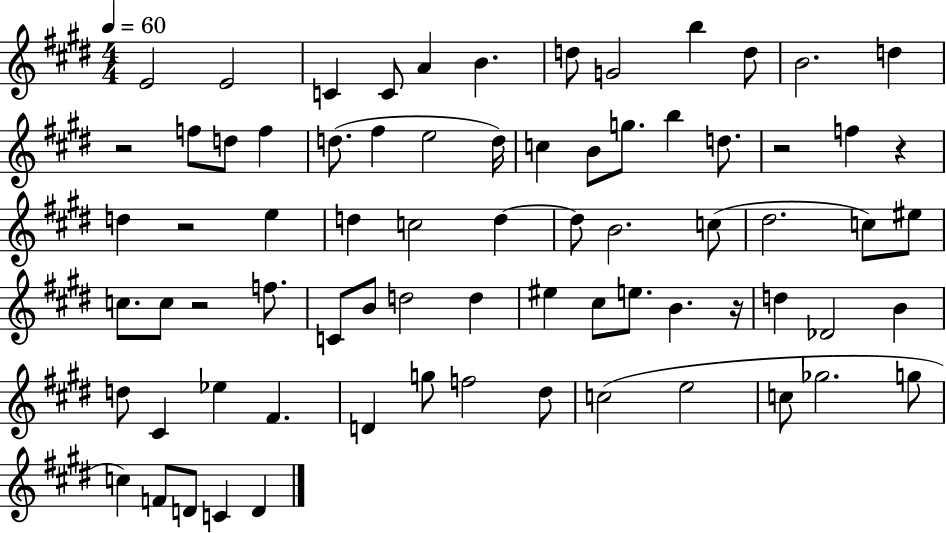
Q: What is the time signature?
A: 4/4